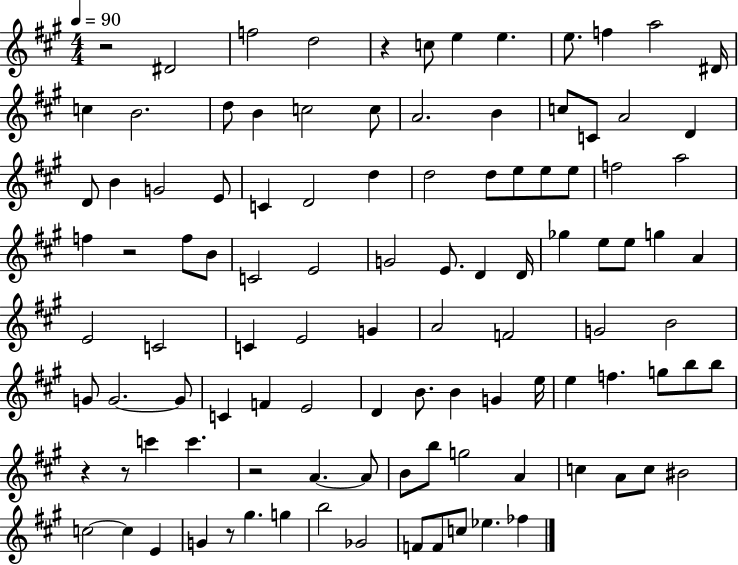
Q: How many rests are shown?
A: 7